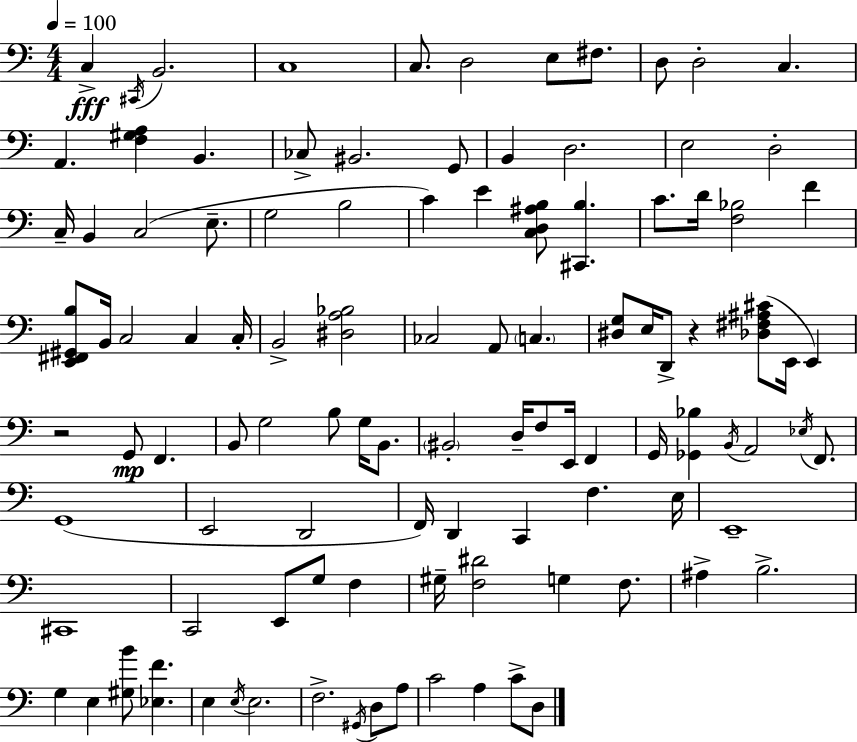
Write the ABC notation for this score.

X:1
T:
M:4/4
L:1/8
Q:1/4=100
K:Am clef=bass
!fff!!accent!C,2 {/^C,,/2} B,,6 | C,8 | C,3/2 D,4 E, ^F,3/2 | D, .D,4 C,3 |
A,,3 [F,^G,A,]2 B,,3 | !accent!_C, ^B,,6 G,, | B,,2 D,6 | E,4 .D,4 |
!tenuto!C,/2 B,,2 (C,4 !tenuto!E,3/2 | G,4 B,4 | C2) E2 [C,D,^A,B,] [^C,,B,]3 | C3/2 D/2 [F,_B,]4 F2 |
[E,,^F,,^G,,B,] B,,/2 C,4 C,2 .C,/2 | !accent!B,,4 [^D,A,_B,]4 | _C,4 A,, =C,3 | [^D,G,] E,/2 !accent!=D,, z2 ([_D,^F,^A,^C] E,,/2 E,,2) |
z4 !mp!G,, F,,3 | B,, G,4 B, G,/2 B,,3/2 | .^B,,4 !tenuto!D,/2 F, E,,/2 F,,2 | G,,/2 [_G,,_B,]2 {/=B,,/2} A,,4 {/_E,/2} F,,3/2 |
(G,,8 | E,,4 D,,4 | F,,/2) D,,2 C,,2 F,3 E,/2 | !tenuto!E,,8 |
^C,,8 | C,,4 E,, G, F,2 | !tenuto!^G,/2 [F,^D]4 =G,2 F,3/2 | !accent!^A,2 !accent!B,6 |
G,2 E,2 [^G,B] [_E,F]3 | E,2 {/E,/2} E,6 | !accent!F,6 {/^G,,/2} D, A, | C4 A,2 !accent!C D, |]